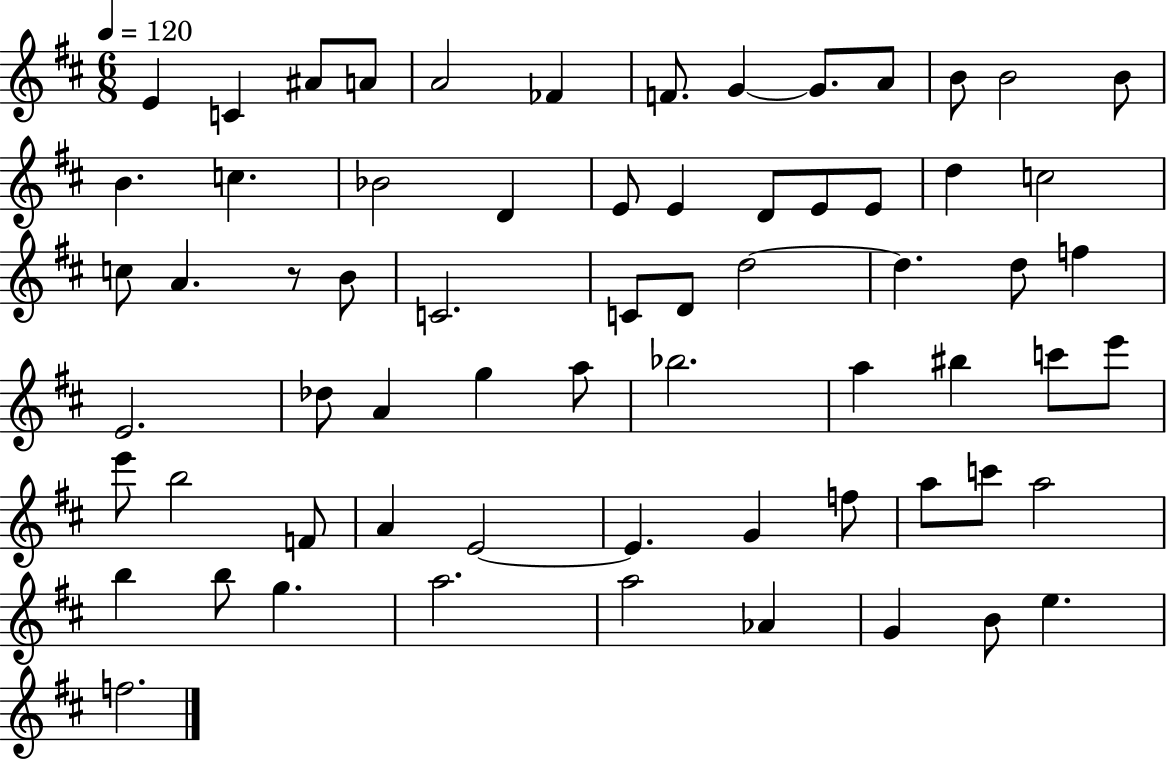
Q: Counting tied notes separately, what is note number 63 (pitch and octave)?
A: B4